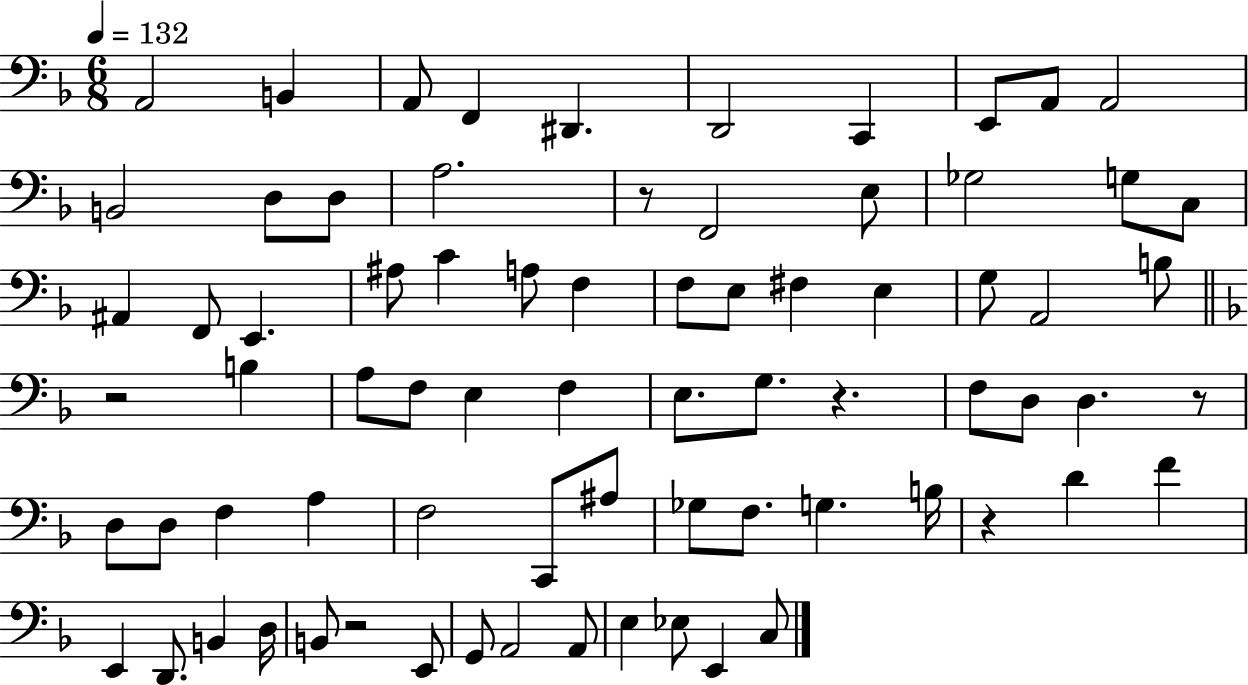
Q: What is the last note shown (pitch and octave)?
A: C3